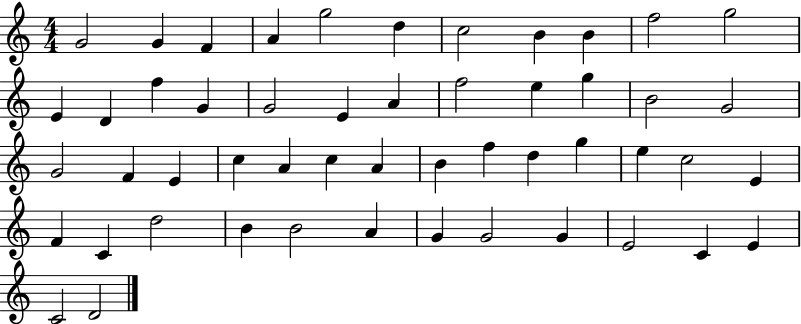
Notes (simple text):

G4/h G4/q F4/q A4/q G5/h D5/q C5/h B4/q B4/q F5/h G5/h E4/q D4/q F5/q G4/q G4/h E4/q A4/q F5/h E5/q G5/q B4/h G4/h G4/h F4/q E4/q C5/q A4/q C5/q A4/q B4/q F5/q D5/q G5/q E5/q C5/h E4/q F4/q C4/q D5/h B4/q B4/h A4/q G4/q G4/h G4/q E4/h C4/q E4/q C4/h D4/h